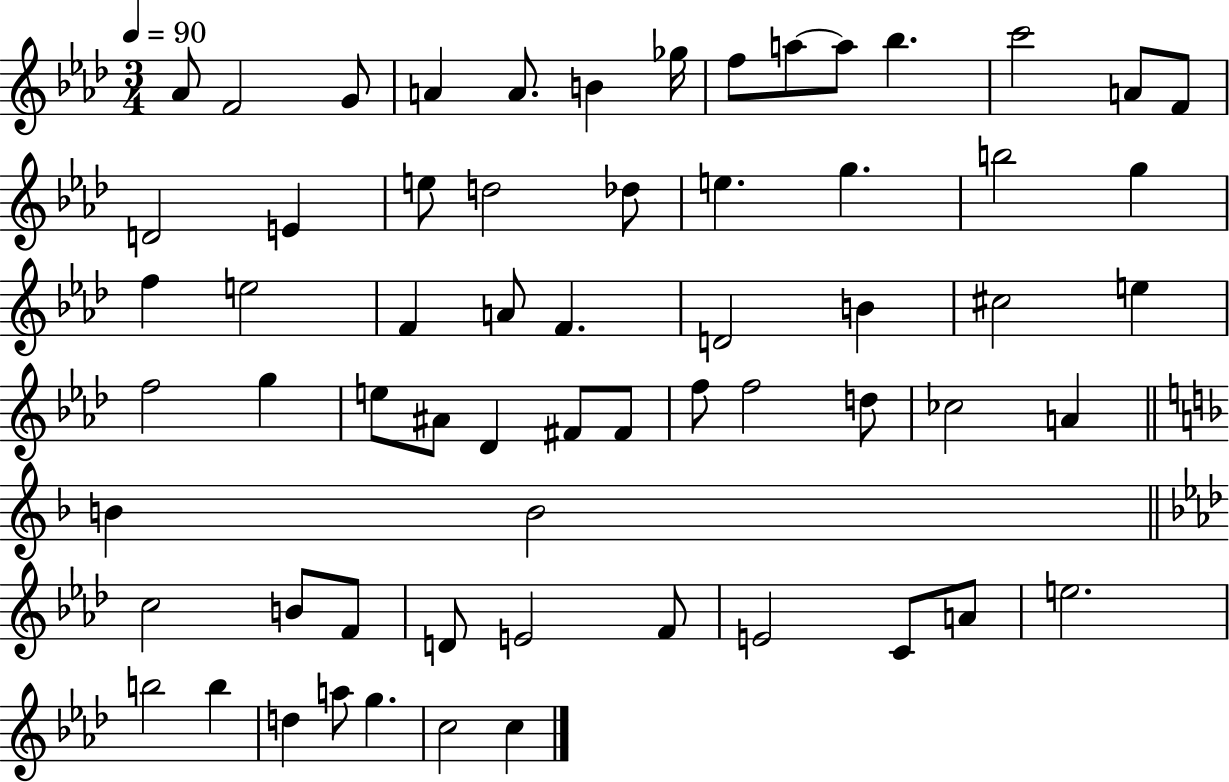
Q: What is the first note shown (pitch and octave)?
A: Ab4